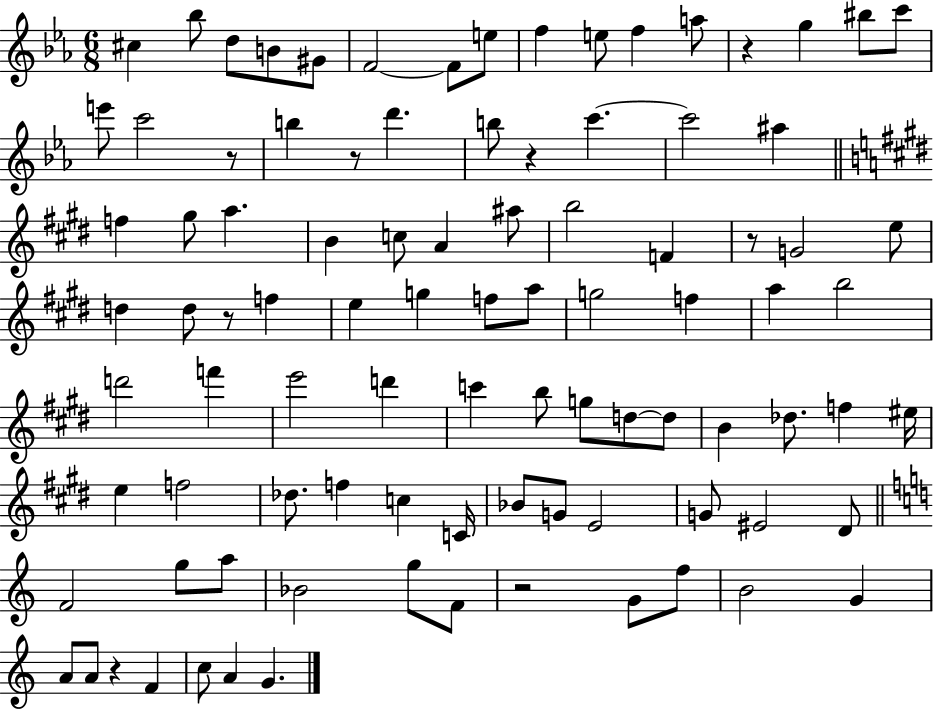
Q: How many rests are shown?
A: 8